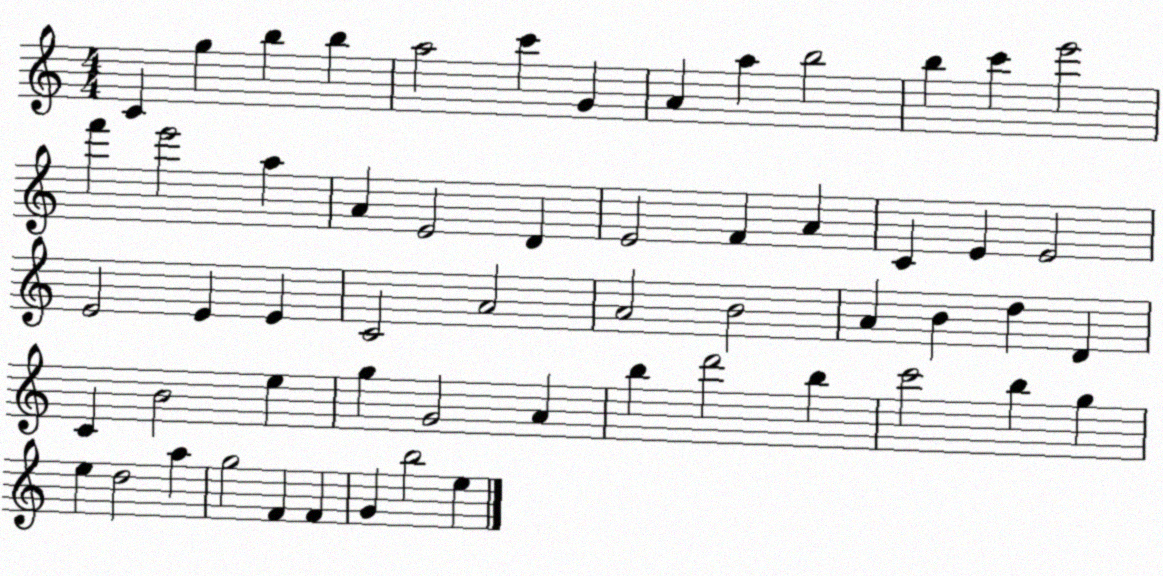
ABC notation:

X:1
T:
M:4/4
L:1/8
K:C
C2 g2 b2 b2 | a4 c'2 G2 | A2 a2 b4 | b2 c'2 e'4 |
f'2 e'4 a2 | A2 E4 D2 | E4 F2 A2 | C2 E2 E4 |
E4 E2 E2 | C4 A4 | A4 B4 | A2 B2 d2 D2 |
C2 B4 e2 | g2 G4 A2 | b2 d'4 b2 | c'4 b2 g2 |
e2 d4 a2 | g4 F2 F2 | G2 b4 e2 |]